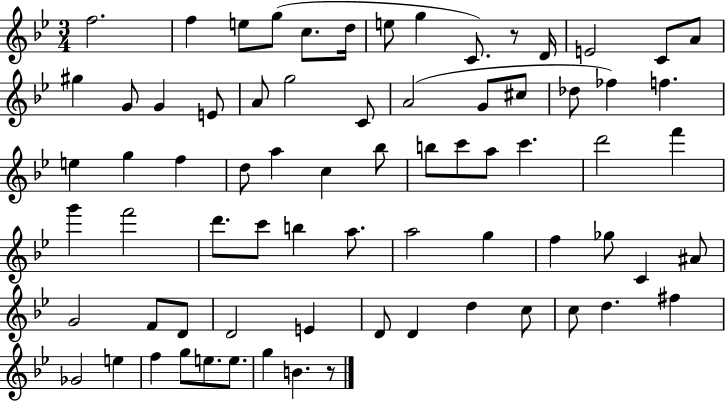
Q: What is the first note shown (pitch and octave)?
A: F5